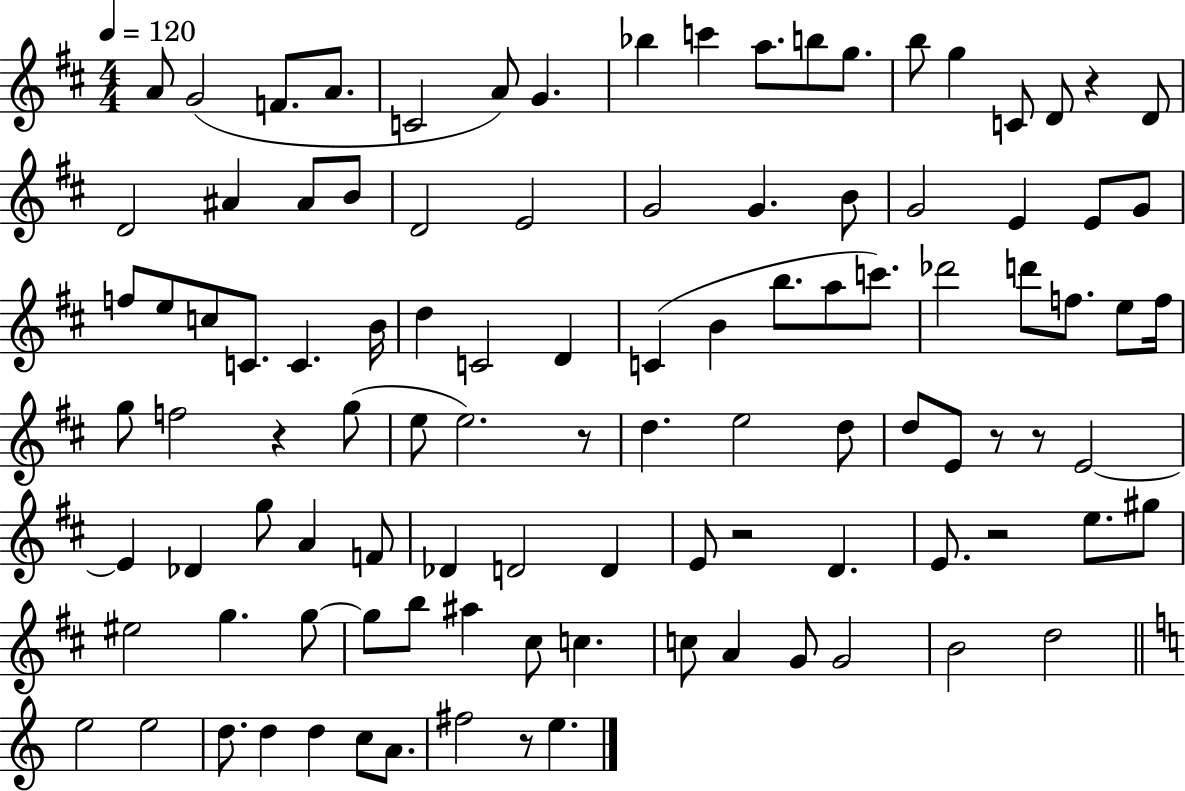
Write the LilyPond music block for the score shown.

{
  \clef treble
  \numericTimeSignature
  \time 4/4
  \key d \major
  \tempo 4 = 120
  a'8 g'2( f'8. a'8. | c'2 a'8) g'4. | bes''4 c'''4 a''8. b''8 g''8. | b''8 g''4 c'8 d'8 r4 d'8 | \break d'2 ais'4 ais'8 b'8 | d'2 e'2 | g'2 g'4. b'8 | g'2 e'4 e'8 g'8 | \break f''8 e''8 c''8 c'8. c'4. b'16 | d''4 c'2 d'4 | c'4( b'4 b''8. a''8 c'''8.) | des'''2 d'''8 f''8. e''8 f''16 | \break g''8 f''2 r4 g''8( | e''8 e''2.) r8 | d''4. e''2 d''8 | d''8 e'8 r8 r8 e'2~ | \break e'4 des'4 g''8 a'4 f'8 | des'4 d'2 d'4 | e'8 r2 d'4. | e'8. r2 e''8. gis''8 | \break eis''2 g''4. g''8~ | g''8 b''8 ais''4 cis''8 c''4. | c''8 a'4 g'8 g'2 | b'2 d''2 | \break \bar "||" \break \key c \major e''2 e''2 | d''8. d''4 d''4 c''8 a'8. | fis''2 r8 e''4. | \bar "|."
}